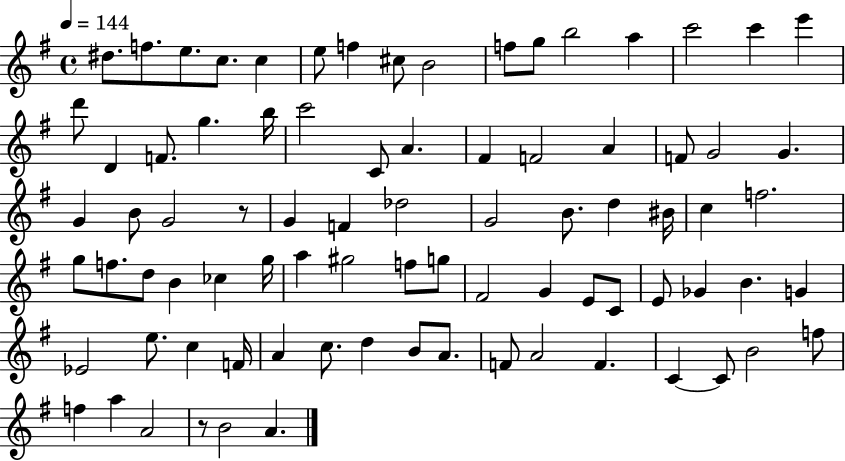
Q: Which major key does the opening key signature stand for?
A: G major